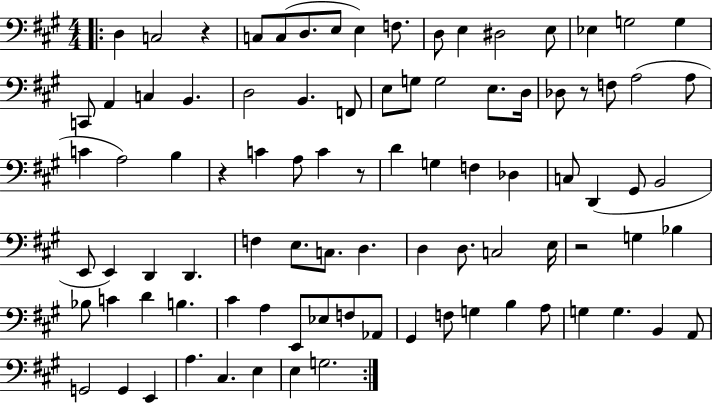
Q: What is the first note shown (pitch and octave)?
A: D3